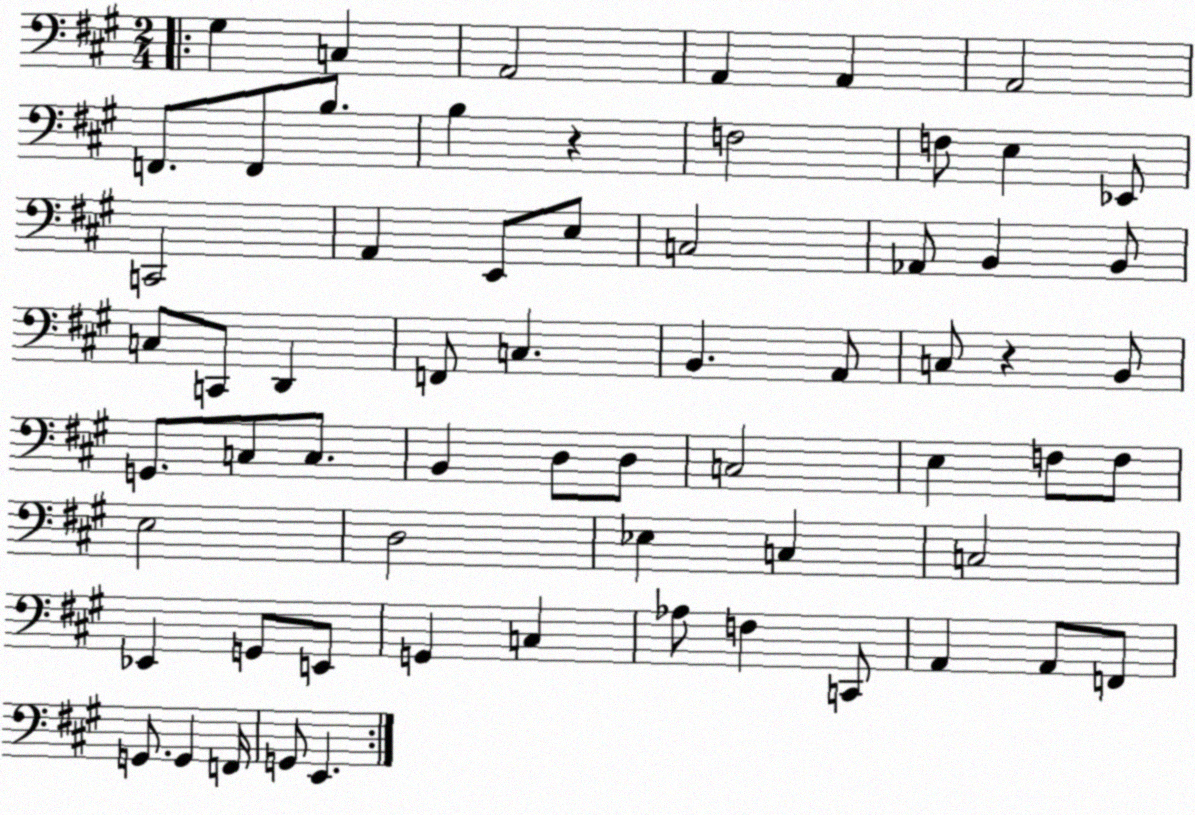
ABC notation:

X:1
T:
M:2/4
L:1/8
K:A clef=bass
|: G,2 =C,2 | A,,4 | A,,2 A,,2 | A,,4 |
=F,,3/2 =F,, B,3/2 | B,2 z2 | =F,4 | =F, E,2 _E,, |
=C,,4 | A,,2 E,, E, | =C,4 | _A,, B,,2 B,, |
=C, =C,, D,,2 | =F,, =C,3 | B,,3 A,, | =C, z2 B,, |
=G,,3/2 =C, =C,3/2 | B,,2 D, D, | =C,4 | E,2 =F, =F, |
E,4 | D,4 | _E,2 =C,2 | =C,4 |
_E,,2 =G,, =E,, | =G,,2 =C,2 | _A, =F,2 =C,, | A,,2 A,, =F,, |
=G,,3/2 =G,,2 =F,,/2 | =G,, E,,3 :|